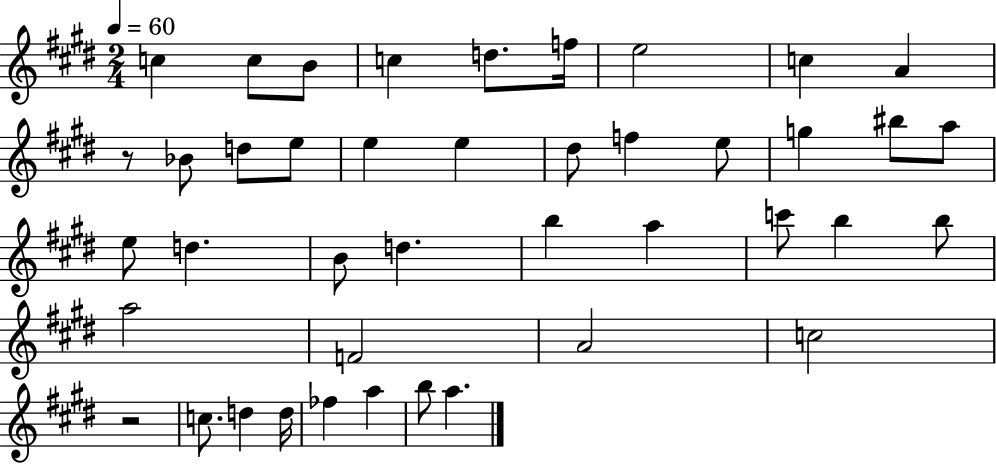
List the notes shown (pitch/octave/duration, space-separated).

C5/q C5/e B4/e C5/q D5/e. F5/s E5/h C5/q A4/q R/e Bb4/e D5/e E5/e E5/q E5/q D#5/e F5/q E5/e G5/q B#5/e A5/e E5/e D5/q. B4/e D5/q. B5/q A5/q C6/e B5/q B5/e A5/h F4/h A4/h C5/h R/h C5/e. D5/q D5/s Fb5/q A5/q B5/e A5/q.